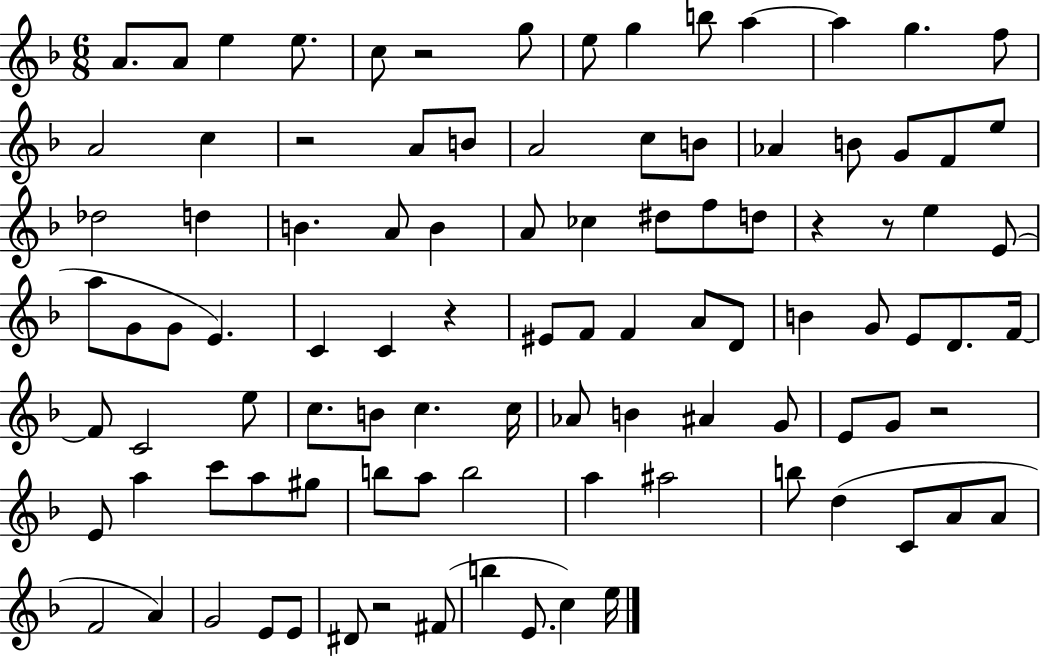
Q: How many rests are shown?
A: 7